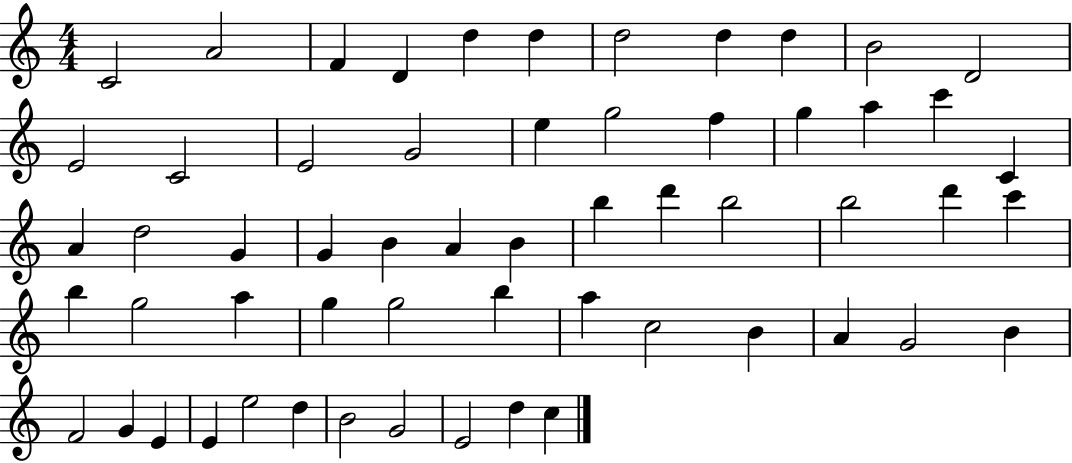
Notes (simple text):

C4/h A4/h F4/q D4/q D5/q D5/q D5/h D5/q D5/q B4/h D4/h E4/h C4/h E4/h G4/h E5/q G5/h F5/q G5/q A5/q C6/q C4/q A4/q D5/h G4/q G4/q B4/q A4/q B4/q B5/q D6/q B5/h B5/h D6/q C6/q B5/q G5/h A5/q G5/q G5/h B5/q A5/q C5/h B4/q A4/q G4/h B4/q F4/h G4/q E4/q E4/q E5/h D5/q B4/h G4/h E4/h D5/q C5/q